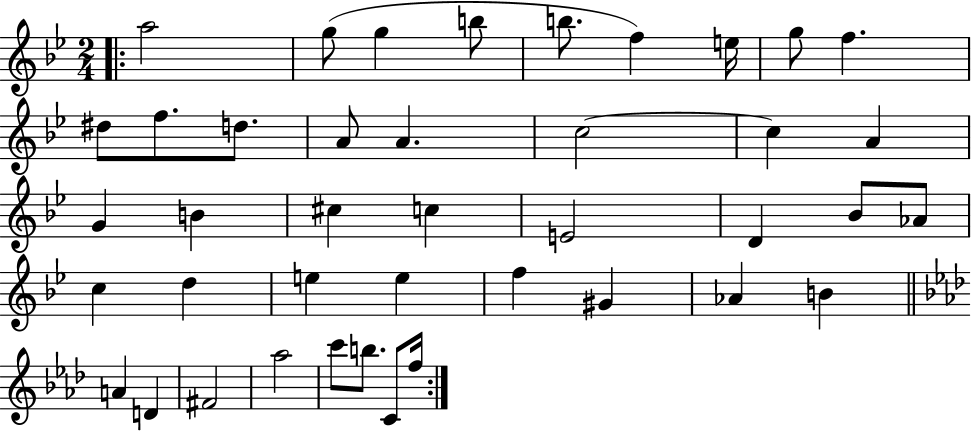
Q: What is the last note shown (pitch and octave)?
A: F5